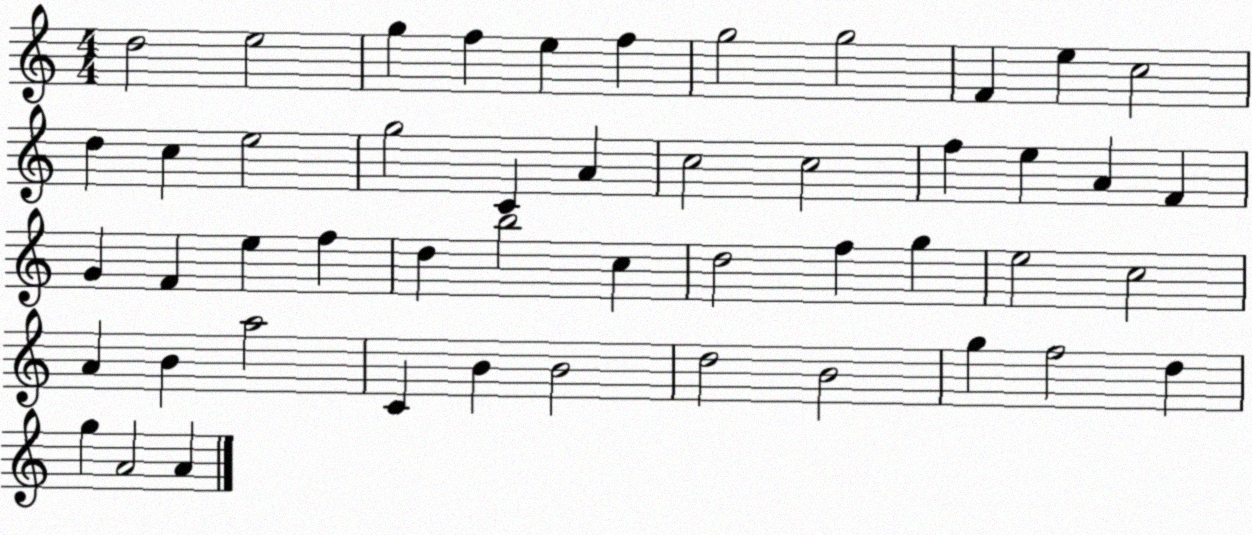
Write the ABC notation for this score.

X:1
T:
M:4/4
L:1/8
K:C
d4 e4 | g2 f2 e2 f2 | g4 g4 | F2 e2 c4 |
d2 c2 e4 | g4 C2 A2 | c4 c4 | f2 e2 A2 F2 |
G2 F2 e2 f2 | d2 b4 c2 | d4 f2 g2 | e4 c4 |
A2 B2 a4 | C2 B2 B4 | d4 B4 | g2 f4 d2 |
g2 A4 A2 |]